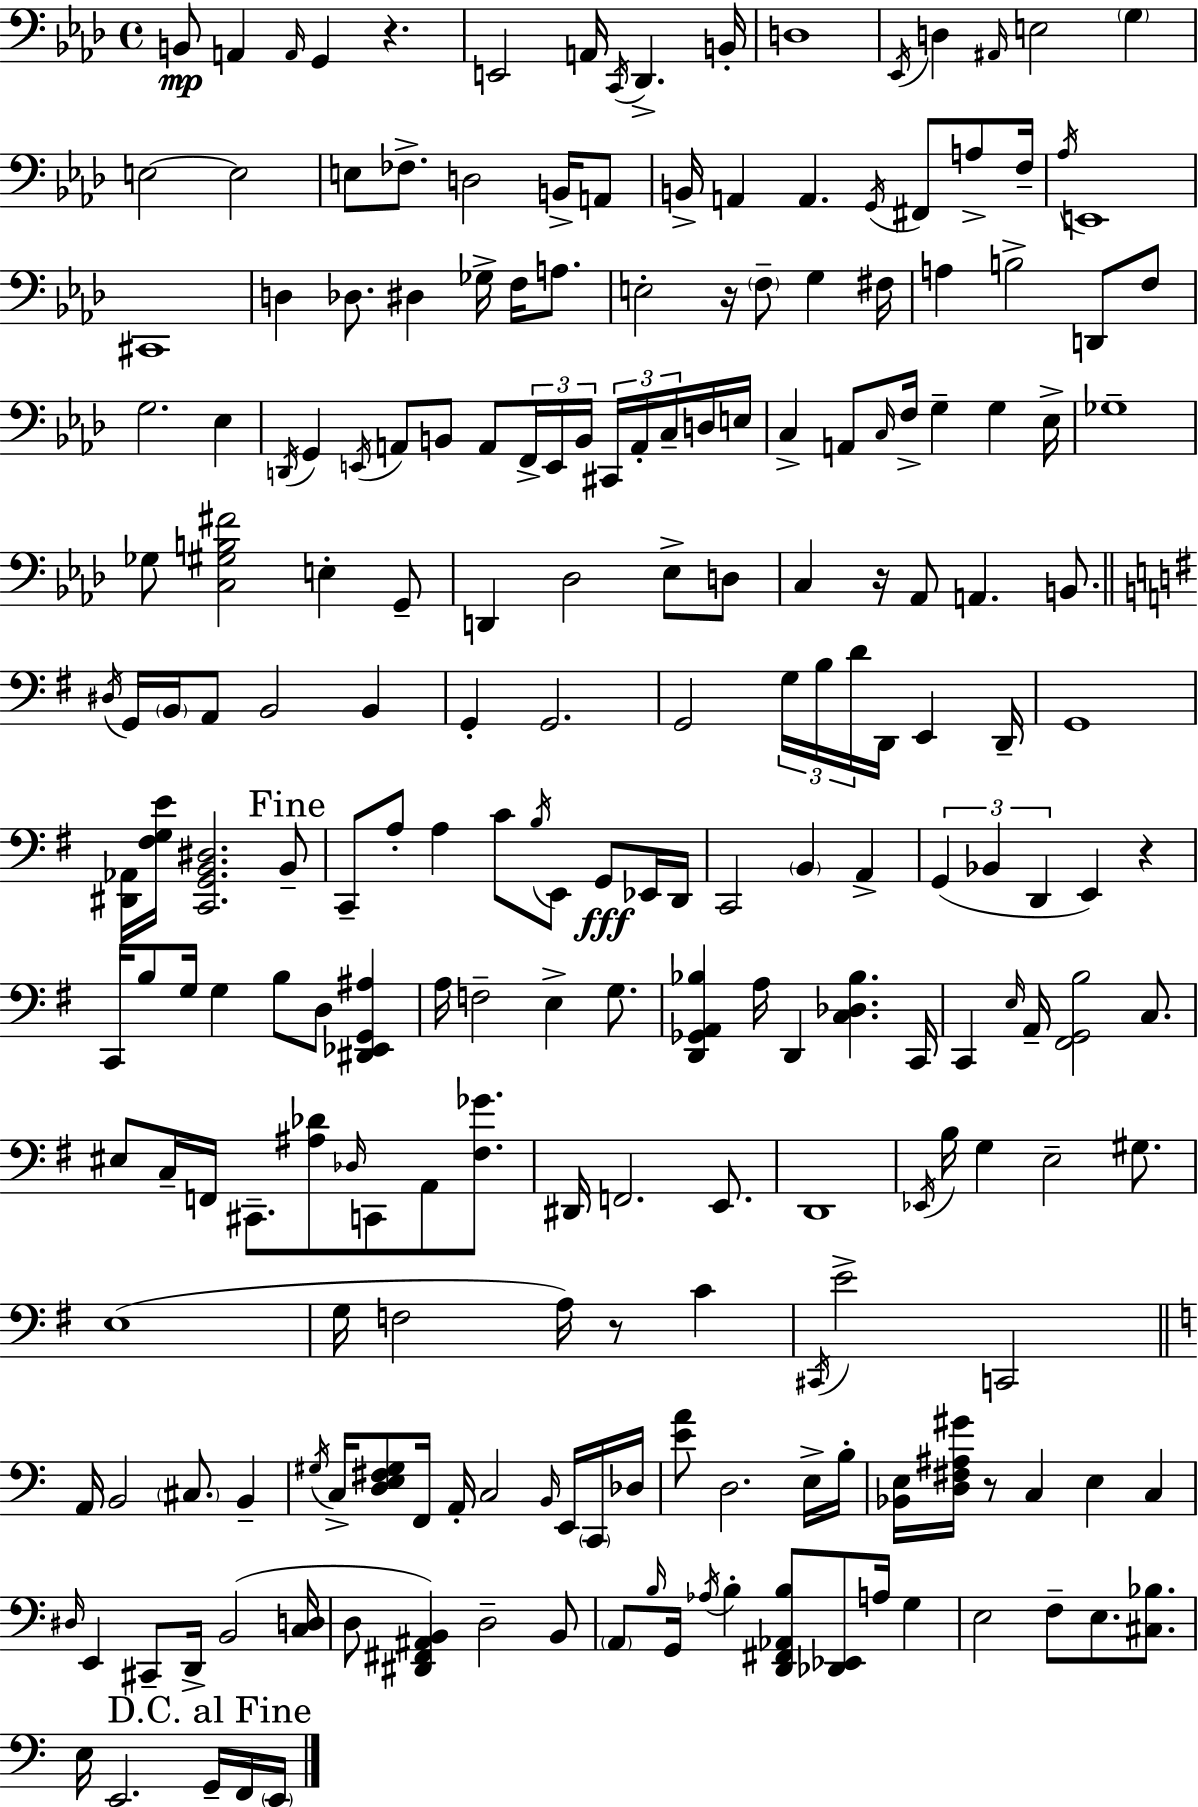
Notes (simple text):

B2/e A2/q {A2/s} G2/q R/q. E2/h A2/s {C2/s} Db2/q. B2/s D3/w {Eb2/s} D3/q {A#2/s} E3/h G3/q E3/h E3/h E3/e Fb3/e. D3/h B2/s A2/e B2/s A2/q A2/q. {G2/s} F#2/e A3/e F3/s {Ab3/s} E2/w C#2/w D3/q Db3/e. D#3/q Gb3/s F3/s A3/e. E3/h R/s F3/e G3/q F#3/s A3/q B3/h D2/e F3/e G3/h. Eb3/q {D2/s} G2/q {E2/s} A2/e B2/e A2/e 3(F2/s E2/s B2/s) 3(C#2/s A2/s C3/s) D3/s E3/s C3/q A2/e {C3/s} F3/s G3/q G3/q Eb3/s Gb3/w Gb3/e [C3,G#3,B3,F#4]/h E3/q G2/e D2/q Db3/h Eb3/e D3/e C3/q R/s Ab2/e A2/q. B2/e. {D#3/s} G2/s B2/s A2/e B2/h B2/q G2/q G2/h. G2/h 3(G3/s B3/s D4/s) D2/s E2/q D2/s G2/w [D#2,Ab2]/s [F#3,G3,E4]/s [C2,G2,B2,D#3]/h. B2/e C2/e A3/e A3/q C4/e {B3/s} E2/e G2/e Eb2/s D2/s C2/h B2/q A2/q 3(G2/q Bb2/q D2/q) E2/q R/q C2/s B3/e G3/s G3/q B3/e D3/e [D#2,Eb2,G2,A#3]/q A3/s F3/h E3/q G3/e. [D2,Gb2,A2,Bb3]/q A3/s D2/q [C3,Db3,Bb3]/q. C2/s C2/q {E3/s} A2/s [F#2,G2,B3]/h C3/e. E#3/e C3/s F2/s C#2/e. [A#3,Db4]/e {Db3/s} C2/e A2/e [F#3,Gb4]/e. D#2/s F2/h. E2/e. D2/w {Eb2/s} B3/s G3/q E3/h G#3/e. E3/w G3/s F3/h A3/s R/e C4/q {C#2/s} E4/h C2/h A2/s B2/h C#3/e. B2/q {G#3/s} C3/s [D3,E3,F#3,G#3]/e F2/s A2/s C3/h {B2/s} E2/s C2/s Db3/s [E4,A4]/e D3/h. E3/s B3/s [Bb2,E3]/s [D3,F#3,A#3,G#4]/s R/e C3/q E3/q C3/q {D#3/s} E2/q C#2/e D2/s B2/h [C3,D3]/s D3/e [D#2,F#2,A#2,B2]/q D3/h B2/e A2/e {B3/s} G2/s {Ab3/s} B3/q [D2,F#2,Ab2,B3]/e [Db2,Eb2]/e A3/s G3/q E3/h F3/e E3/e. [C#3,Bb3]/e. E3/s E2/h. G2/s F2/s E2/s